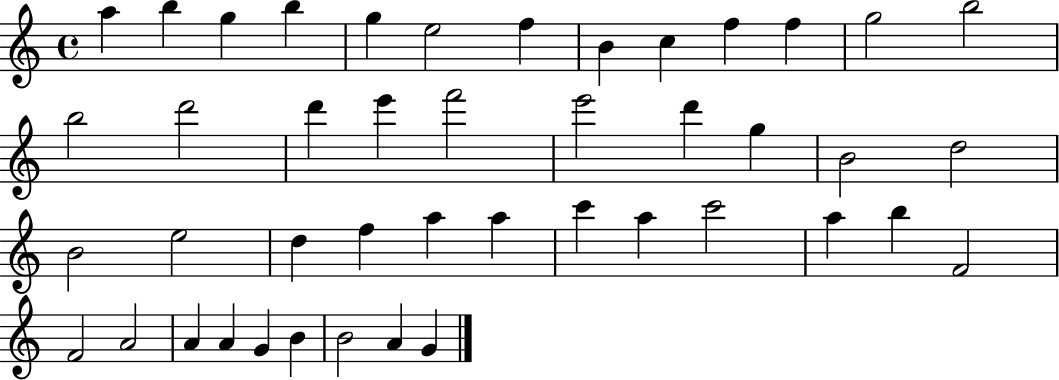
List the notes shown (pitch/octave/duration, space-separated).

A5/q B5/q G5/q B5/q G5/q E5/h F5/q B4/q C5/q F5/q F5/q G5/h B5/h B5/h D6/h D6/q E6/q F6/h E6/h D6/q G5/q B4/h D5/h B4/h E5/h D5/q F5/q A5/q A5/q C6/q A5/q C6/h A5/q B5/q F4/h F4/h A4/h A4/q A4/q G4/q B4/q B4/h A4/q G4/q